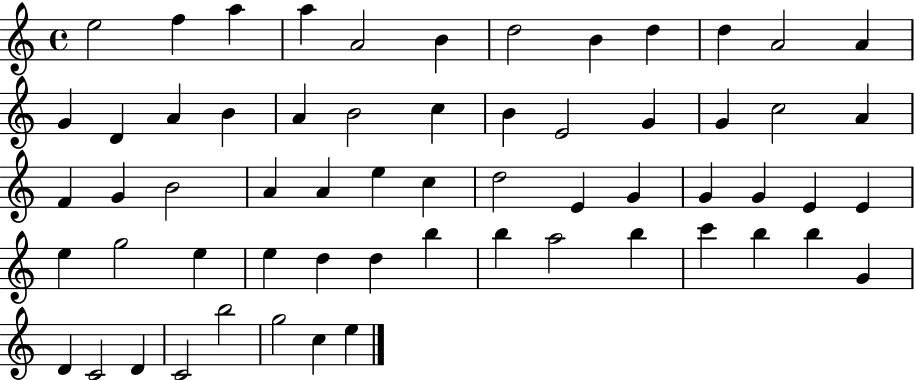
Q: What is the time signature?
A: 4/4